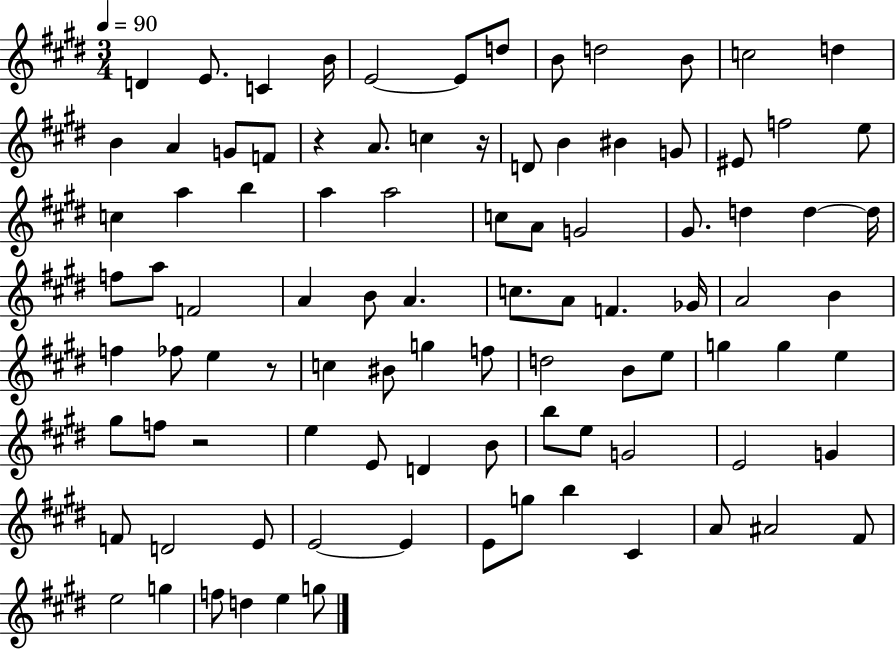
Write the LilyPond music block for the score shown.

{
  \clef treble
  \numericTimeSignature
  \time 3/4
  \key e \major
  \tempo 4 = 90
  d'4 e'8. c'4 b'16 | e'2~ e'8 d''8 | b'8 d''2 b'8 | c''2 d''4 | \break b'4 a'4 g'8 f'8 | r4 a'8. c''4 r16 | d'8 b'4 bis'4 g'8 | eis'8 f''2 e''8 | \break c''4 a''4 b''4 | a''4 a''2 | c''8 a'8 g'2 | gis'8. d''4 d''4~ d''16 | \break f''8 a''8 f'2 | a'4 b'8 a'4. | c''8. a'8 f'4. ges'16 | a'2 b'4 | \break f''4 fes''8 e''4 r8 | c''4 bis'8 g''4 f''8 | d''2 b'8 e''8 | g''4 g''4 e''4 | \break gis''8 f''8 r2 | e''4 e'8 d'4 b'8 | b''8 e''8 g'2 | e'2 g'4 | \break f'8 d'2 e'8 | e'2~ e'4 | e'8 g''8 b''4 cis'4 | a'8 ais'2 fis'8 | \break e''2 g''4 | f''8 d''4 e''4 g''8 | \bar "|."
}